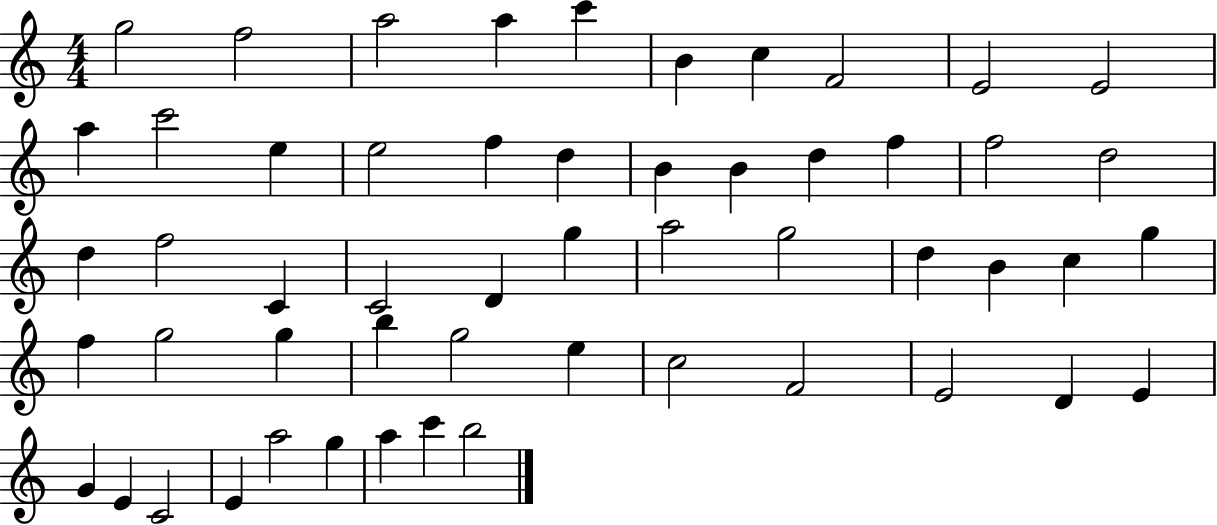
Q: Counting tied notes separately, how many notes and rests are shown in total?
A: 54